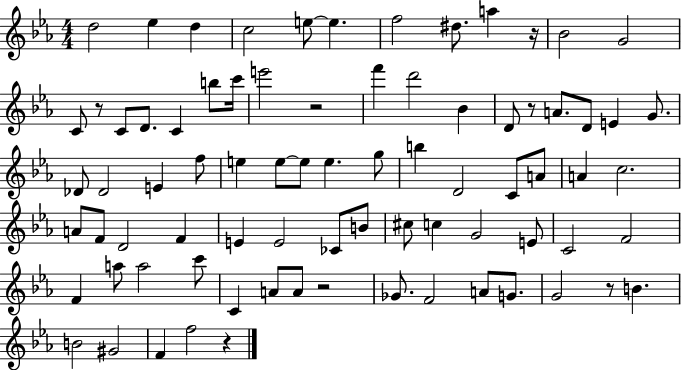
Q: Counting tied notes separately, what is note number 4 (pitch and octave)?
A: C5